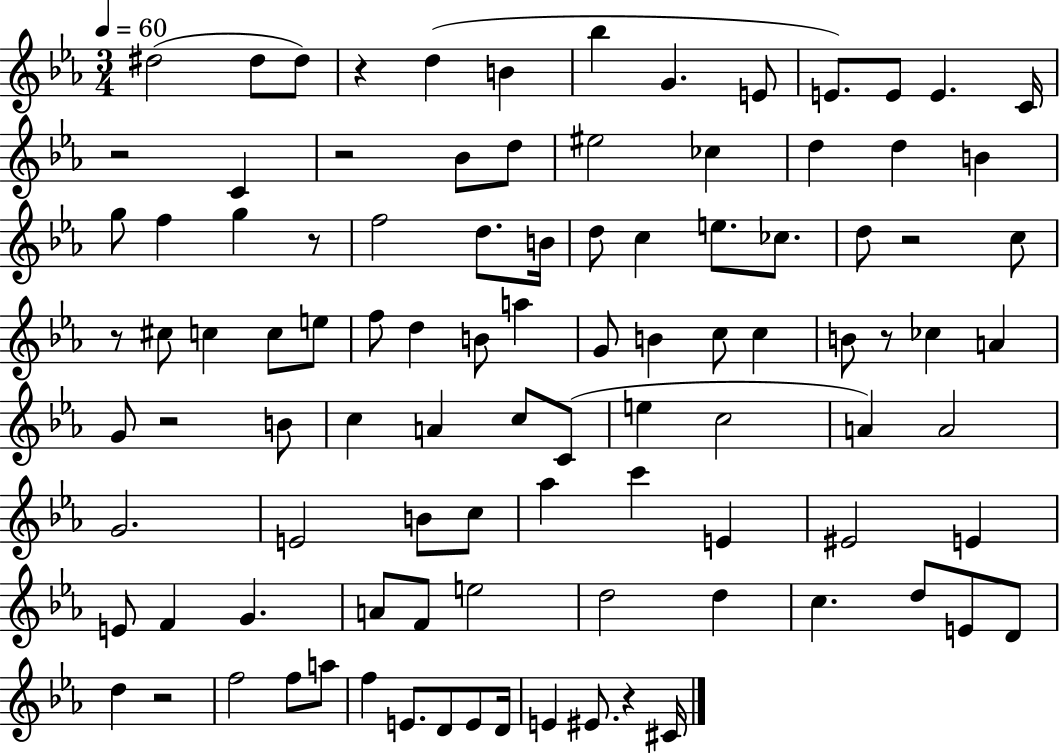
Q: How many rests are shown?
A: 10